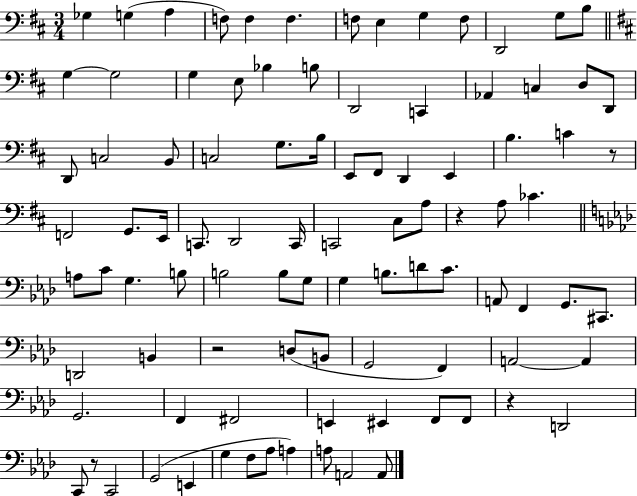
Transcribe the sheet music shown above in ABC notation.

X:1
T:
M:3/4
L:1/8
K:D clef=bass
_G,2 (=G,2 A,2 | =F,) =F,2 =F,3 | =F, E,2 G,2 =F, | D,,4 G, B, ||
K:Bm clef=bass
G,2- G,4 | G,2 E, _B,2 =B, | D,,4 =C,,2 | _A,,2 =C,2 D, D,, |
D,, =C,4 B,, | =C,4 G,3/2 B,/2 | E,, F,, D,,2 E,,2 | B,3 =C2 z |
=F,,4 G,,3/2 E,,/2 | =C,,3/2 D,,4 =C,,/2 | =C,,4 ^C, A, | z2 A, _C3 ||
K:Fm clef=bass
=A, C G,3 =B, | =B,4 =B, G, | G,2 =B,3/2 =D C3/2 | =A,, F,,2 G,,3/2 ^C,,3/2 |
=D,,4 =B,,2 | z4 (=D, =B,, | G,,4 F,,2) | =A,,4- =A,,2 |
G,,6 | F,,2 ^F,,4 | =E,,2 ^E,,2 F,, F,, | z2 =D,,4 |
C,, z C,,4 | (G,,4 =E,,2 | G,2 F, A, =A,2) | =A, =A,,4 =A,, |]